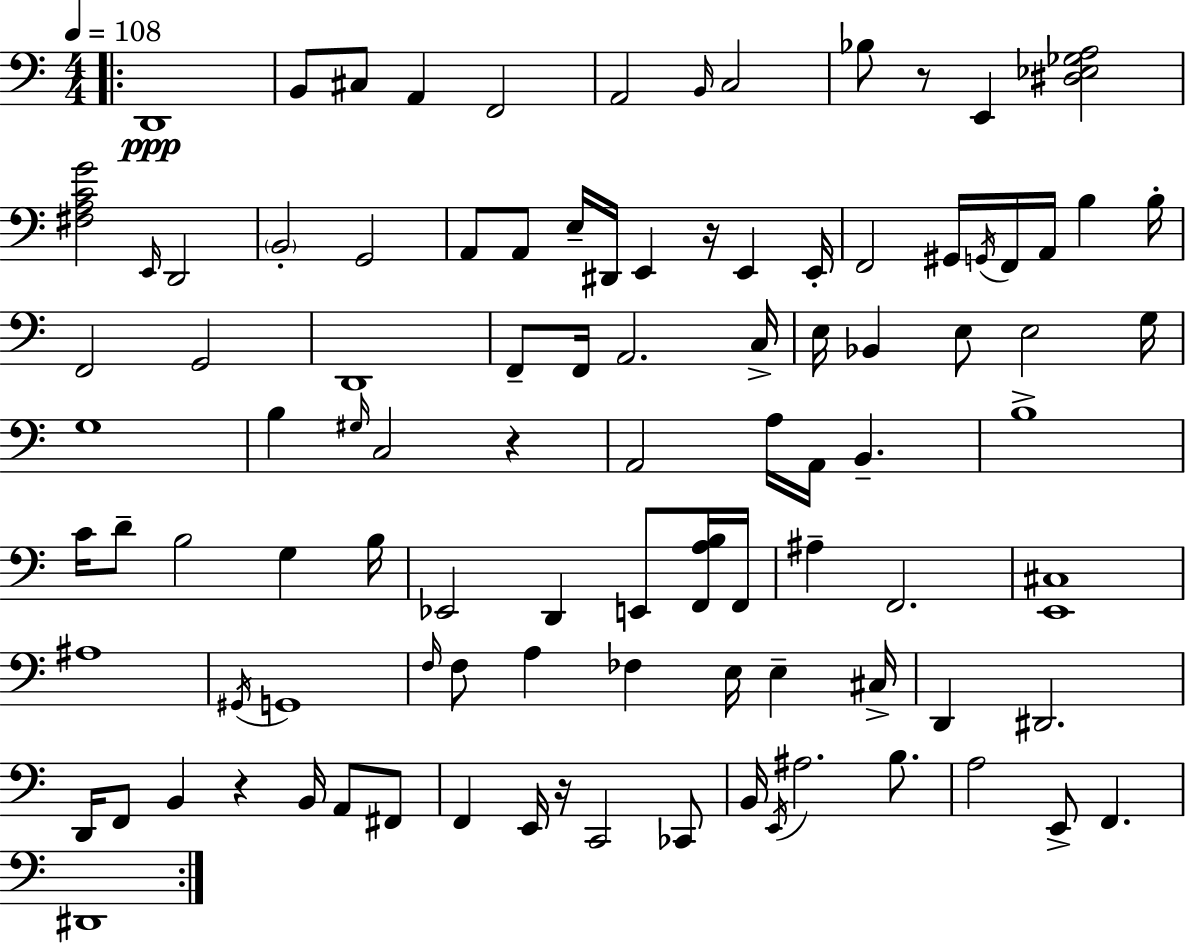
{
  \clef bass
  \numericTimeSignature
  \time 4/4
  \key c \major
  \tempo 4 = 108
  \repeat volta 2 { \bar ".|:" d,1\ppp | b,8 cis8 a,4 f,2 | a,2 \grace { b,16 } c2 | bes8 r8 e,4 <dis ees ges a>2 | \break <fis a c' g'>2 \grace { e,16 } d,2 | \parenthesize b,2-. g,2 | a,8 a,8 e16-- dis,16 e,4 r16 e,4 e,16-. | f,2 gis,16 \acciaccatura { g,16 } f,16 a,16 b4 b16-. | \break f,2 g,2 | d,1 | f,8-- f,16 a,2. c16-> | e16 bes,4 e8 e2 g16 | \break g1 | b4 \grace { gis16 } c2 r4 | a,2 a16 a,16 b,4.-- | b1-> | \break c'16 d'8-- b2 g4 b16 | ees,2 d,4 e,8 <f, a b>16 f,16 | ais4-- f,2. | <e, cis>1 | \break ais1 | \acciaccatura { gis,16 } g,1 | \grace { f16 } f8 a4 fes4 e16 e4-- cis16-> | d,4 dis,2. | \break d,16 f,8 b,4 r4 b,16 a,8 fis,8 | f,4 e,16 r16 c,2 ces,8 | b,16 \acciaccatura { e,16 } ais2. b8. | a2 e,8-> f,4. | \break dis,1 | }
}